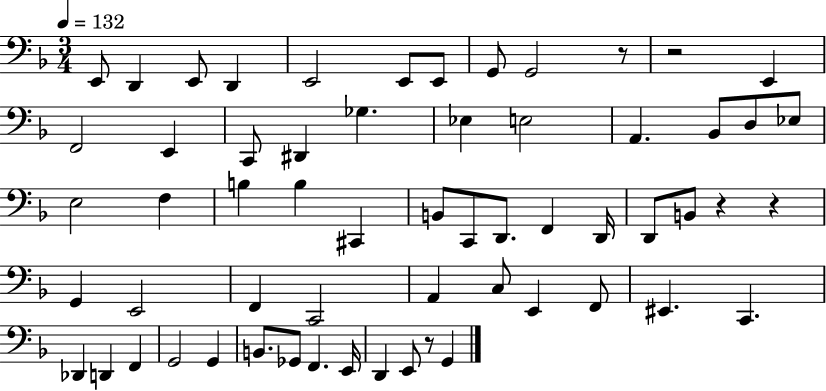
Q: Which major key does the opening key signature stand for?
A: F major